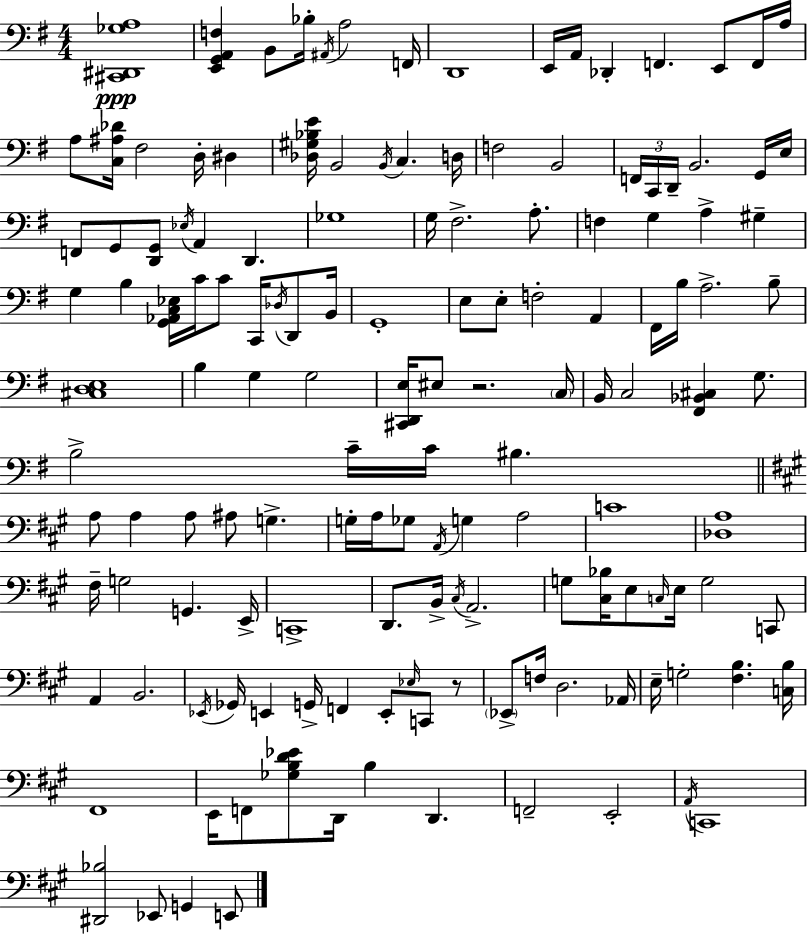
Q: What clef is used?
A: bass